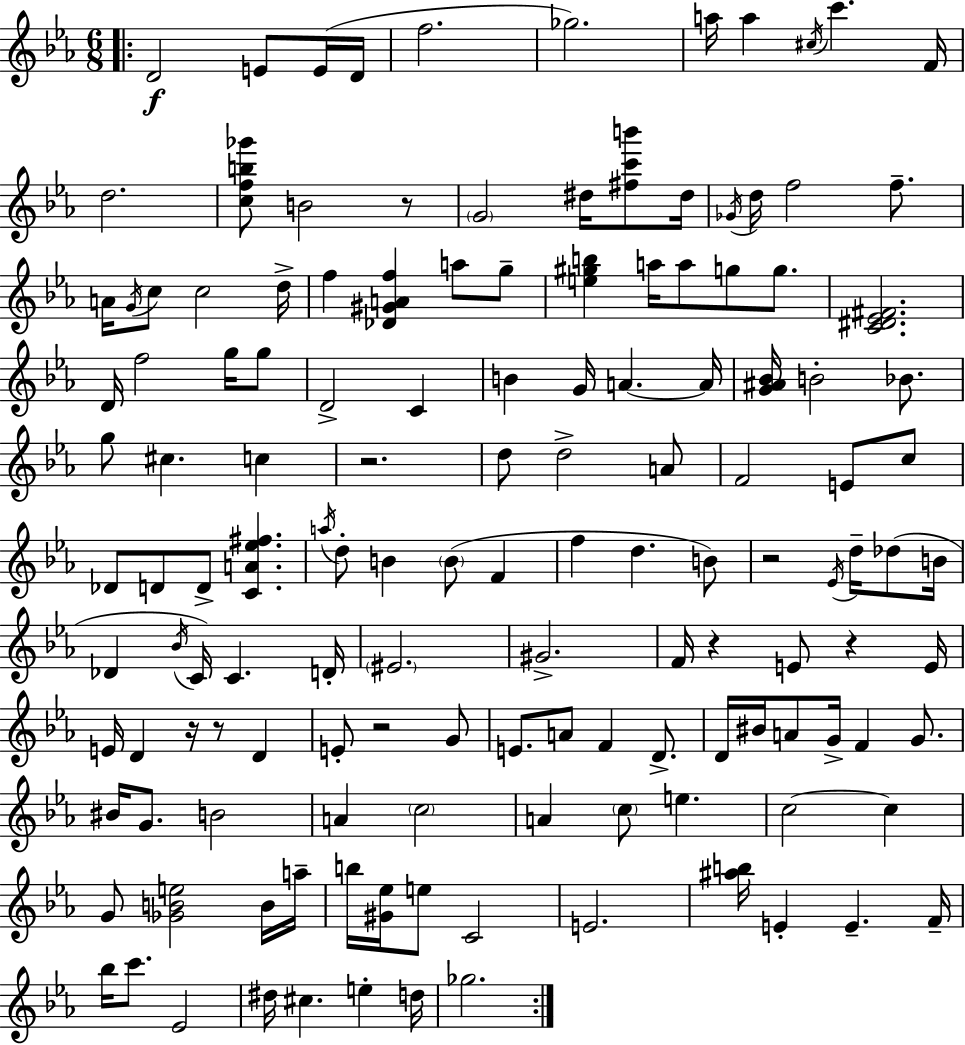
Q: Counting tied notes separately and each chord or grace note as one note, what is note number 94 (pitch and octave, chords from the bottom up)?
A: D4